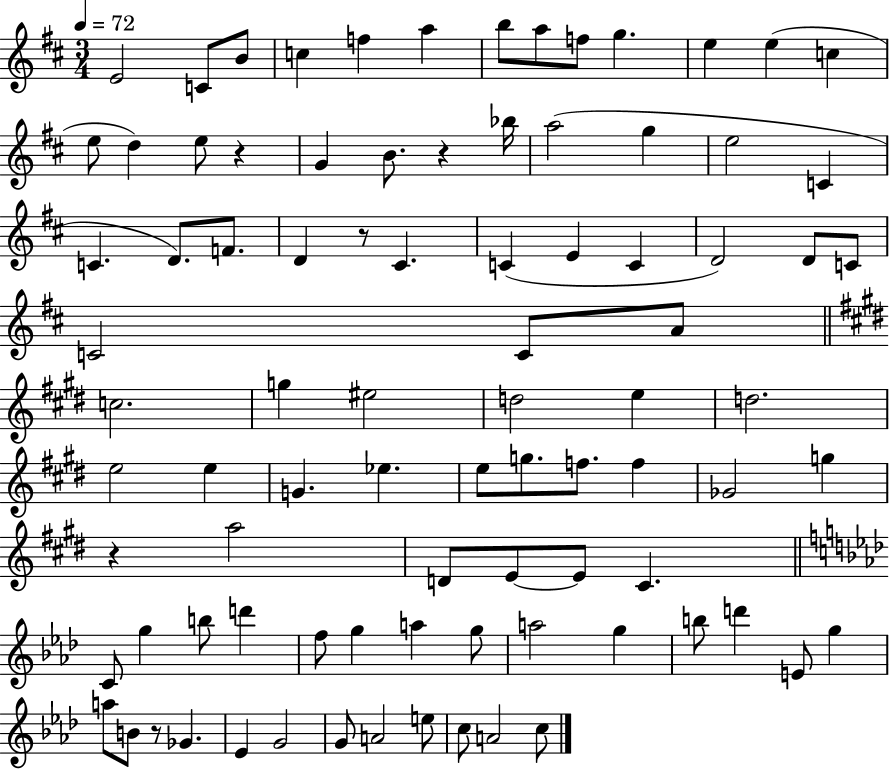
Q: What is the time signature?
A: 3/4